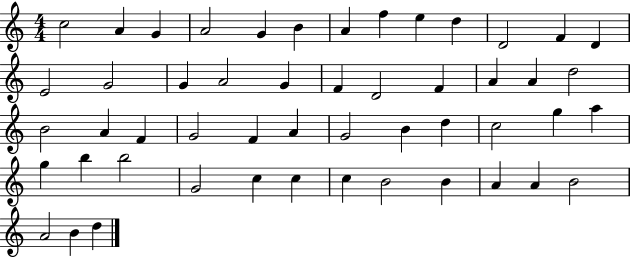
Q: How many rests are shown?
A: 0